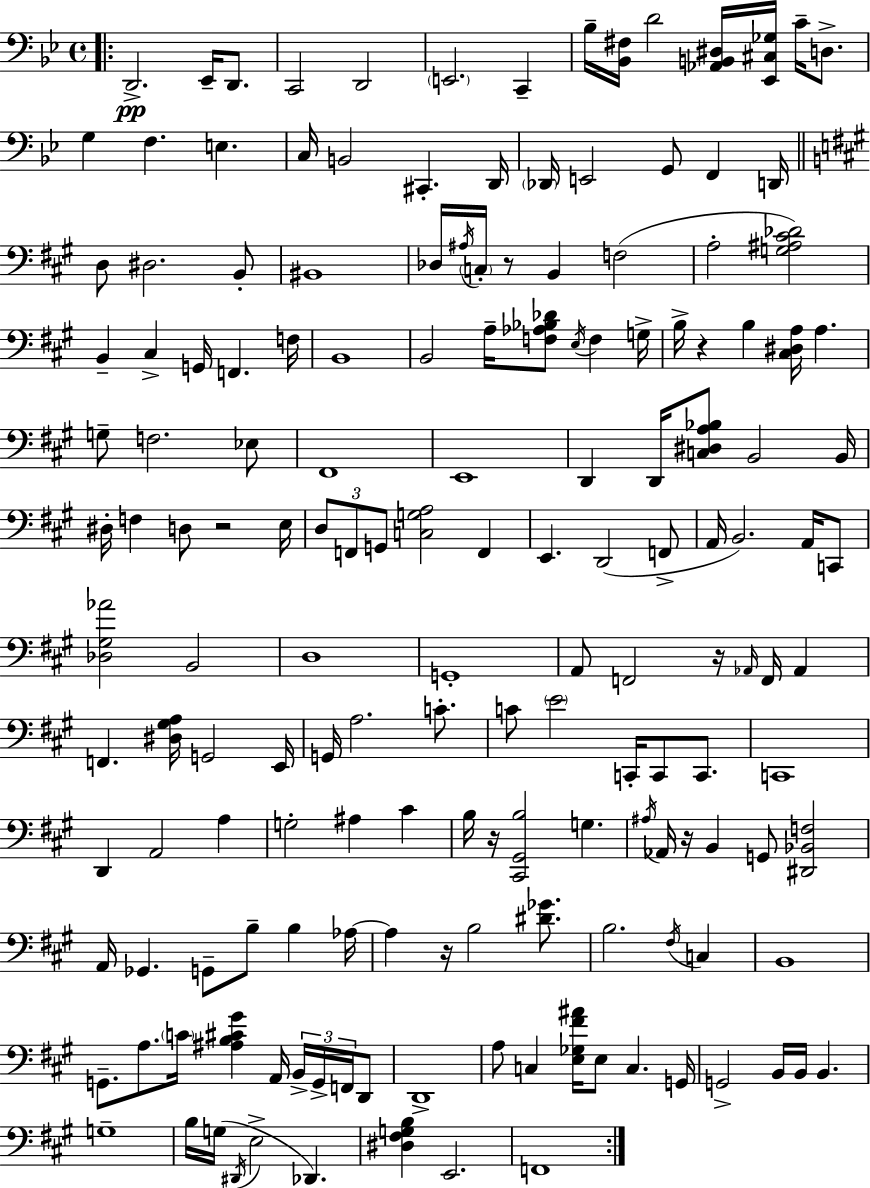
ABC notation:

X:1
T:
M:C
L:1/8
K:Gm clef=bass
|: !pp!!accent!D,,6 !tenuto!E,,/2 D,,3/2 | C,,4 D,,4 | =E,,6 !tenuto!C,,2 | !tenuto!B,/2 [B,,^F,]/2 D4 [_A,,=B,,^D,]/2 [E,,^C,_G,]/2 !tenuto!=C/2 !accent!=D,3/2 |
G,2 F,3 =E,3 | C,/2 =B,,4 .^C,,3 D,,/2 | _D,,/2 =E,,4 G,, F,,2 =D,,/2 ||
K:A clef=bass
D, ^D,6 .B,, | ^B,,8 | _D,/2 {/^A,/2} .=C,/2 z B,,2 (=F,4 | .A,4 [=G,^A,C_D]4) |
!tenuto!B,,2 !accent!C,2 =G,,/2 =F,,3 =F,/2 | B,,8 | B,,4 !tenuto!A,/2 [=F,_A,_B,_D] {/E,/2} =F,2 !accent!=G,/2 | !accent!B,/2 z2 B,2 [C,^D,A,]/2 A,3 |
!tenuto!=G, =F,6 _E, | F,,8 | E,,8 | D,,2 D,,/2 [=C,^D,A,_B,] =B,,4 =B,,/2 |
.^D,/2 =F,2 =D, z4 E,/2 | (3D, =F,, =G,, [=C,=G,A,]4 =F,,2 | E,,3 (D,,4 !accent!=F,, | A,,/2 B,,6) A,,/2 =C,, |
[_D,G,_A]4 B,,4 | D,8 | .=G,,8 | A,, =F,,4 z/2 {_A,,/2} =F,,/2 _A,,2 |
=F,,3 [^D,G,A,]/2 =G,,4 E,,/2 | =G,,/2 A,6 .=C3/2 | =C E4 .=C,,/2 =C,, =C,,3/2 | =C,,8 |
D,,2 A,,4 A,2 | .=G,4 ^A,2 C2 | B,/2 z/2 [C,,G,,B,]4 =G,3 | {/^A,/2} _A,,/2 z/2 B,,2 =G,, [^D,,_B,,=F,]4 |
A,,/2 _G,,3 !tenuto!=G,, !tenuto!B, B,2 _A,/2- | _A,2 z/2 B,4 [^D_G]3/2 | B,6 {/F,/2} =C,2 | B,,8 |
!tenuto!=G,,3/2 A,3/2 =C/2 [^A,B,^C^G]2 =A,,/2 (3!accent!B,,/2 !accent!=G,,/2 =F,,/2 D,, | !accent!D,,8 | A, =C,2 [E,_G,F^A]/2 E, =C,3 =G,,/2 | !accent!=G,,4 B,,/2 B,,/2 B,,3 |
!tenuto!=G,8 | B,/2 (=G,/2 {/^D,,/2} !accent!E,4 _D,,3) | [^D,F,=G,B,]2 E,,6 | =F,,8 :|